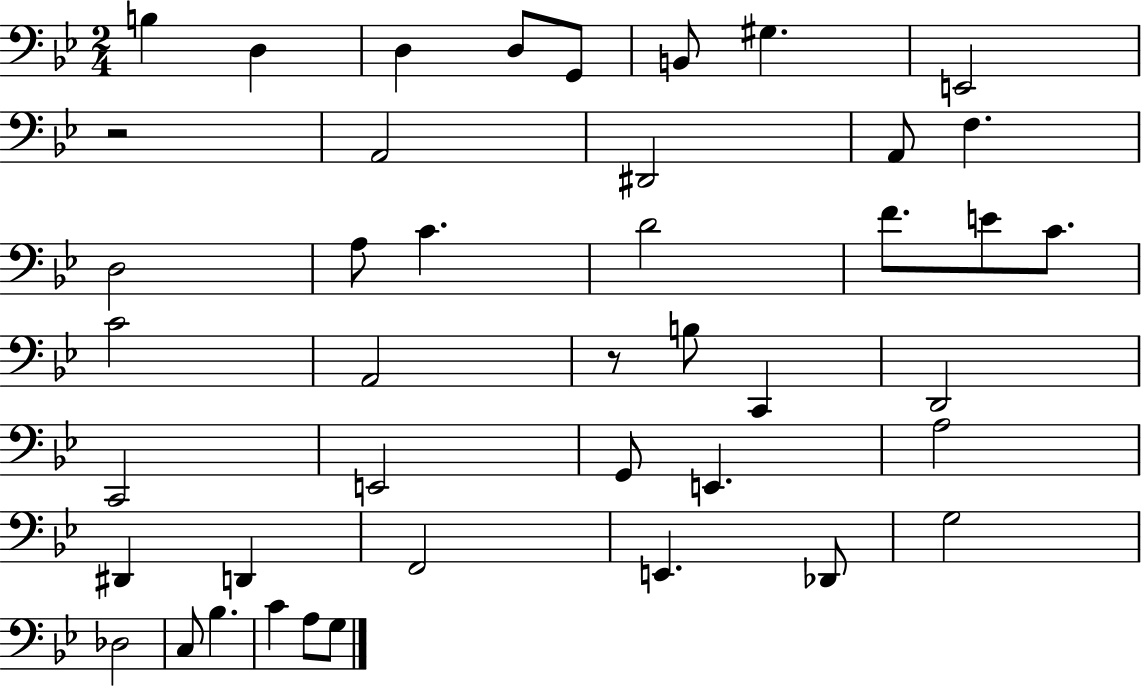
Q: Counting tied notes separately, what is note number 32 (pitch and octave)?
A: F2